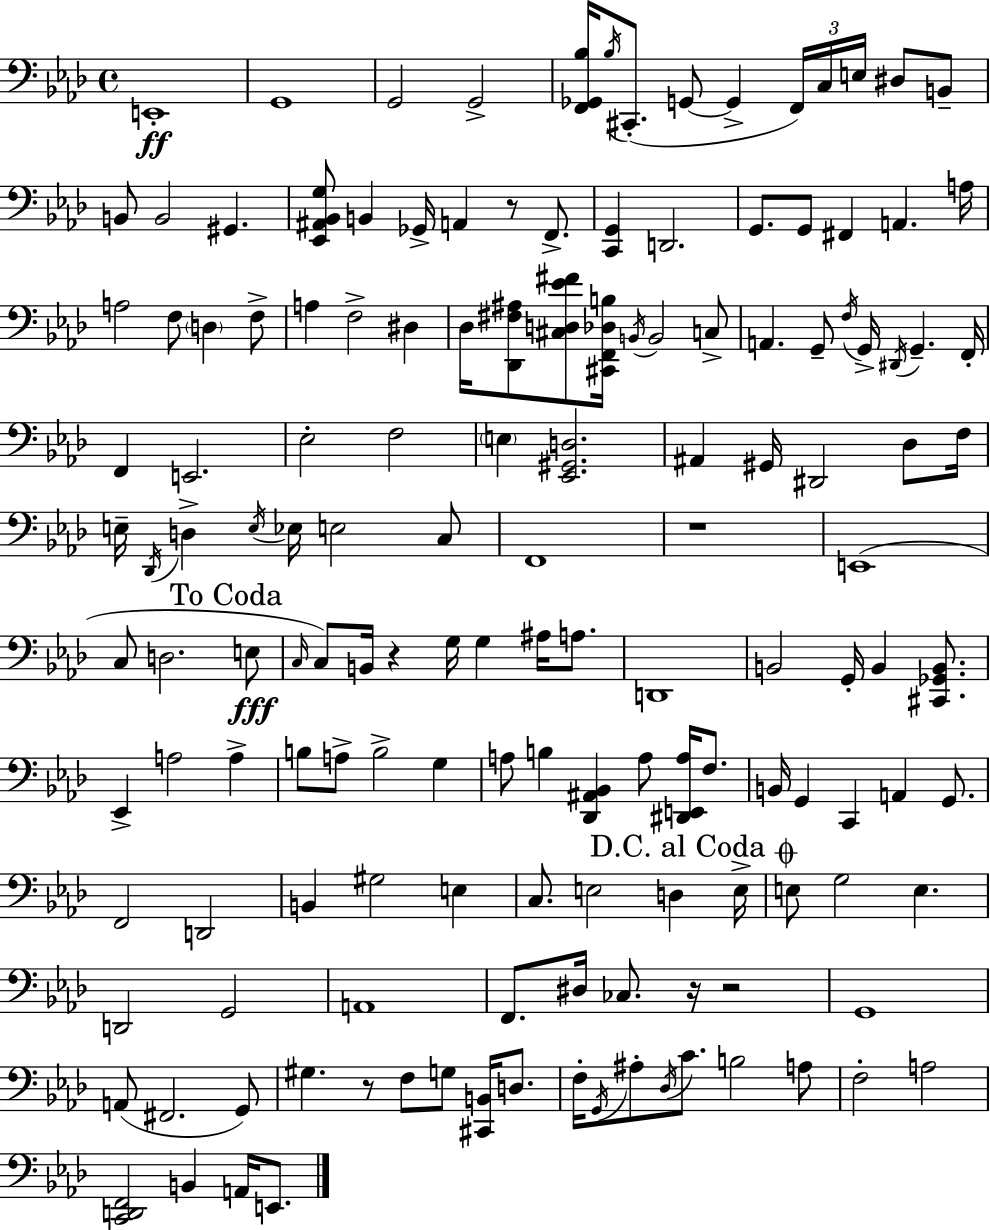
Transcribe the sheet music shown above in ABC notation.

X:1
T:
M:C
L:1/8
K:Fm clef=bass
!ff!.=E,,8 | G,,8 | G,,4 !accent!G,,4 | [F,,_G,,B,]/2 {/B,/2} (.^C,,3/2 =G,,- !accent!=G,,2 (3F,,/2) =C,/2 =E,/2 ^D, !tenuto!=B,, |
=B,, =B,,4 ^G,,3 | [E,,^A,,B,,G,] =B,,2 !accent!_G,,/2 =A,,2 z !accent!F,,3/2 | [C,,G,,]2 =D,,6 | G,,3/2 G,, ^F,,2 =A,,3 =A,/2 |
=A,4 F, =D,2 !accent!F, | =A,2 !accent!F,4 ^D,2 | D,/2 [D,,^F,^A,] [^C,=D,E^F] [^C,,=F,,_D,=B,]/2 {/=B,,/2} =B,,4 !accent!=C, | =A,,3 !tenuto!G,, {/F,/2} !accent!G,,/2 {/^D,,/2} !tenuto!G,,3 .F,,/2 |
F,,2 =E,,6 | .E,4 F,4 | =E,2 [_E,,^G,,=D,]6 | ^A,,2 ^G,,/2 ^D,,4 _D, F,/2 |
!tenuto!=E,/2 {/D,,/2} !accent!=D,2 {/=E,/2} _E,/2 =E,4 C, | F,,8 | z8 | (=E,,8 |
C, =D,6 !fff!=E, "^To Coda"| {C,/2} C,) =B,,/2 z2 G,/2 G,2 ^A,/2 =A,3/2 | =D,,8 | =B,,4 .G,,/2 =B,,2 [^C,,_G,,=B,,]3/2 |
!accent!E,,2 =A,4 !accent!=A,2 | =B, !accent!=A, !accent!=B,4 G,2 | =A, =B,2 [D,,^A,,_B,,]2 =A, [^D,,=E,,=A,]/2 F,3/2 | =B,,/2 G,,2 C,,2 =A,,2 G,,3/2 |
F,,4 =D,,4 | =B,,2 ^G,4 =E,2 | C,3/2 =E,4 =D,2 !accent!=E,/2 "^D.C. al Coda"| !coda!=E, G,4 =E,3 |
=D,,4 G,,4 | =A,,8 | F,,3/2 ^D,/2 _C,3/2 z/2 z4 | G,,8 |
(=A,, ^F,,6 G,,) | ^G,3 z F, =G, [^C,,=B,,]/2 =D,3/2 | .F,/2 {/G,,/2} .^A, {/D,/2} C3/2 =B,4 =A, | .F,4 =A,4 |
[C,,=D,,F,,]4 =B,,2 =A,,/2 =E,,3/2 |]